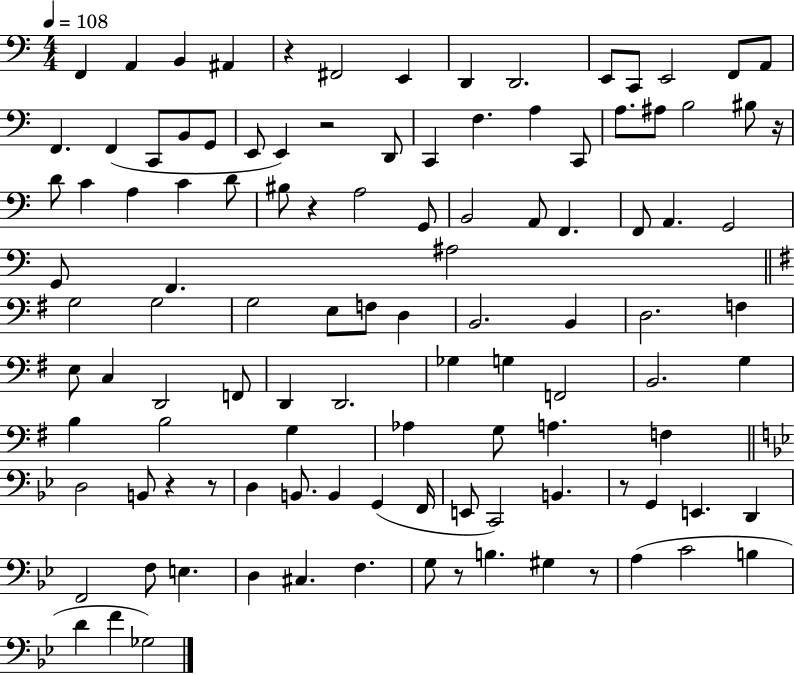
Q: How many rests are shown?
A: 9